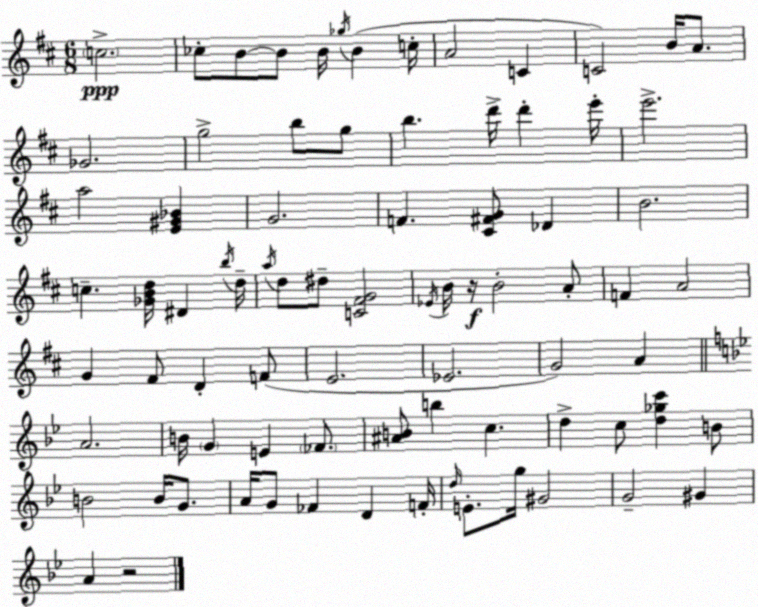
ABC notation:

X:1
T:
M:6/8
L:1/8
K:D
!ppp!!accent!=c6 | ._c B- B B/2 {/_g/2} (B2 .=c/2 | A4 =C2 | =C4) B/2 A3/2 |
_G6 | !accent!g4 b g | b3 !accent!d'/2 .d'2 .e'/2 | !accent!e'6 |
a4 [E^G_B]2 | G6 | =F3 [C^FG] _D2 | B6 |
!tenuto!=c3 [_GBd]/2 ^D2 {/b/2} !tenuto!=d/2 | {/a/2} d !tenuto!^d [=CFG]4 | {/_E/2} B/2 !f!z/2 .B4 .A | =F2 A4 |
G2 F .D2 (=F | E6 | _E6 | G4) A2 ||
K:Bb
A6 | =B/2 G2 =E2 _F3/2 | [^A=B] =b2 c3 | !accent!d2 c [d_gc']2 =B |
=B4 =B/2 G3/2 | A/2 G _F2 D2 .=F/2 | {d/2} .=E3/2 g/2 ^G4 | !tenuto!G4 ^G2 |
A2 z4 |]